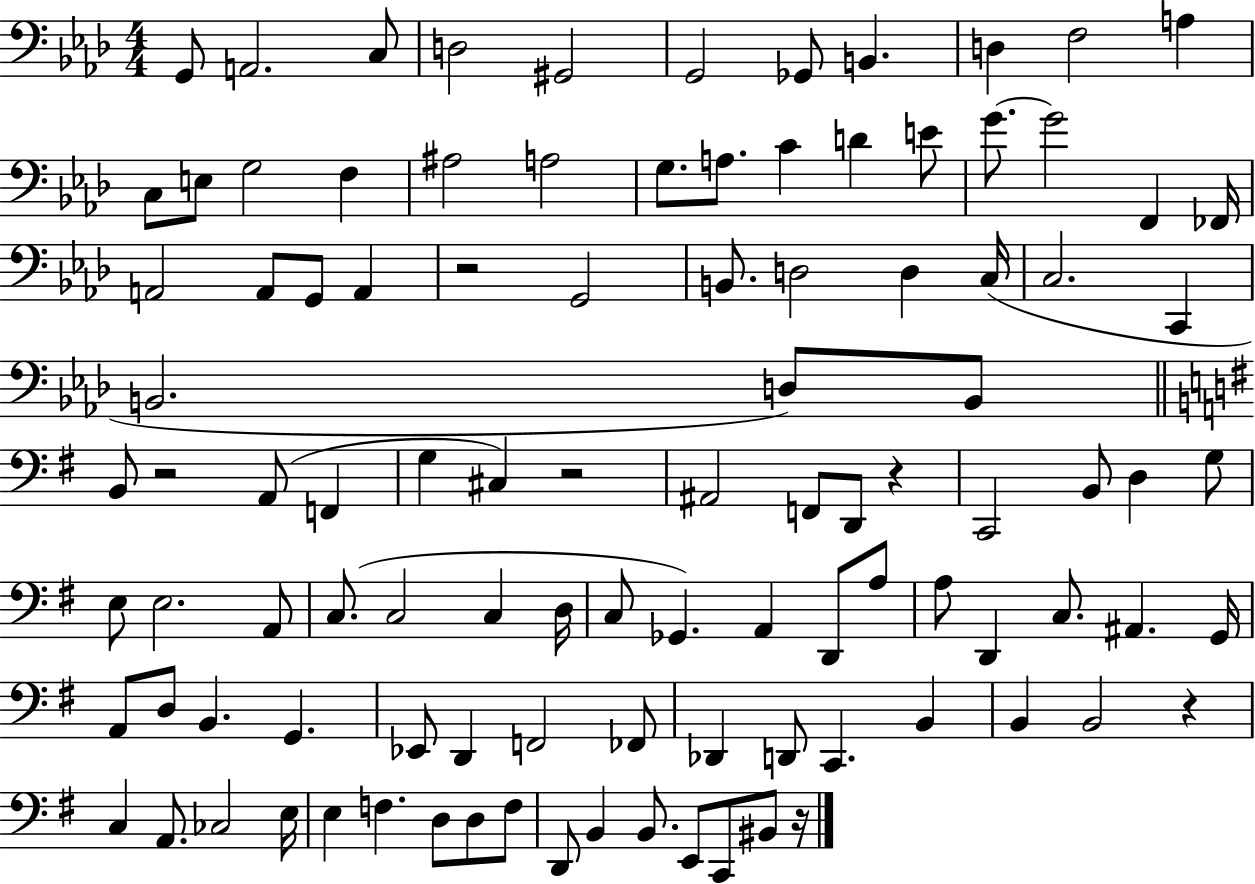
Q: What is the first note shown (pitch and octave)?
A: G2